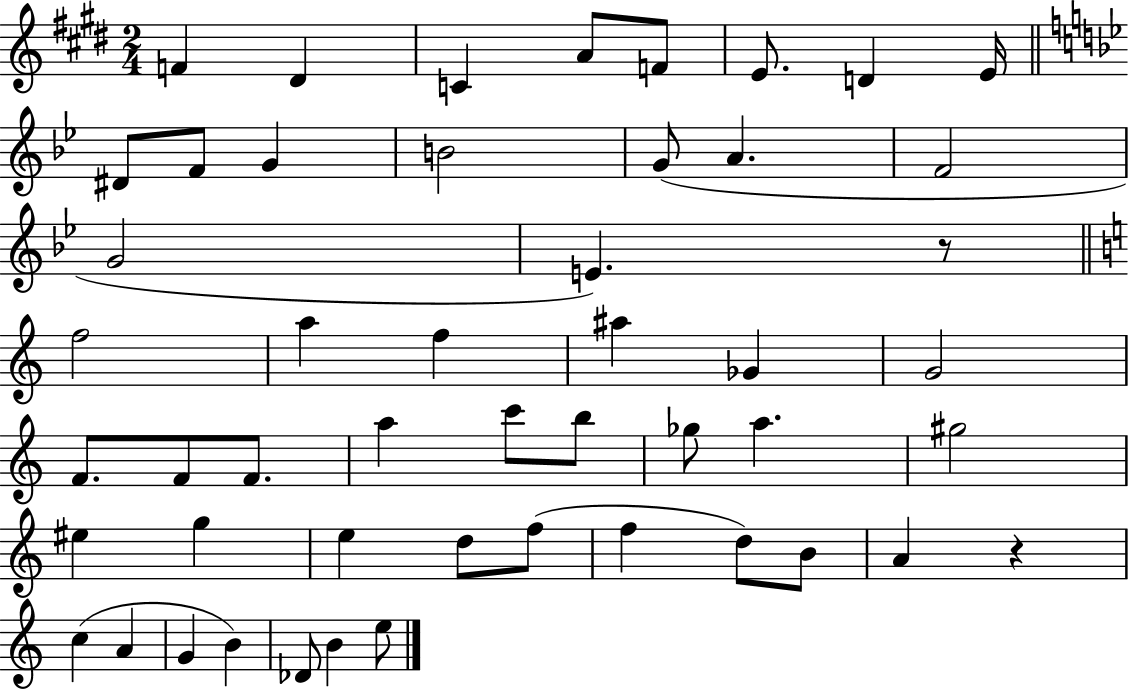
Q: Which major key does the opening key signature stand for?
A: E major